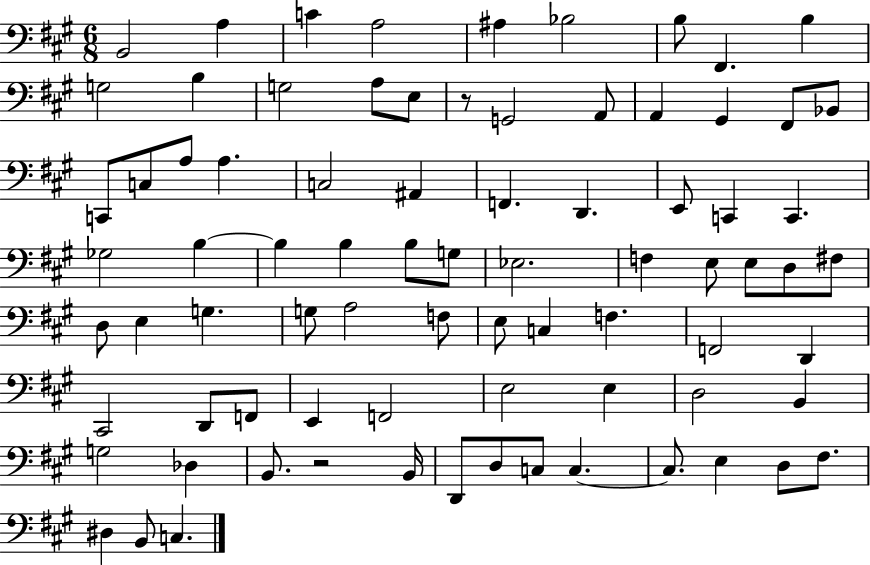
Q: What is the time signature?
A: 6/8